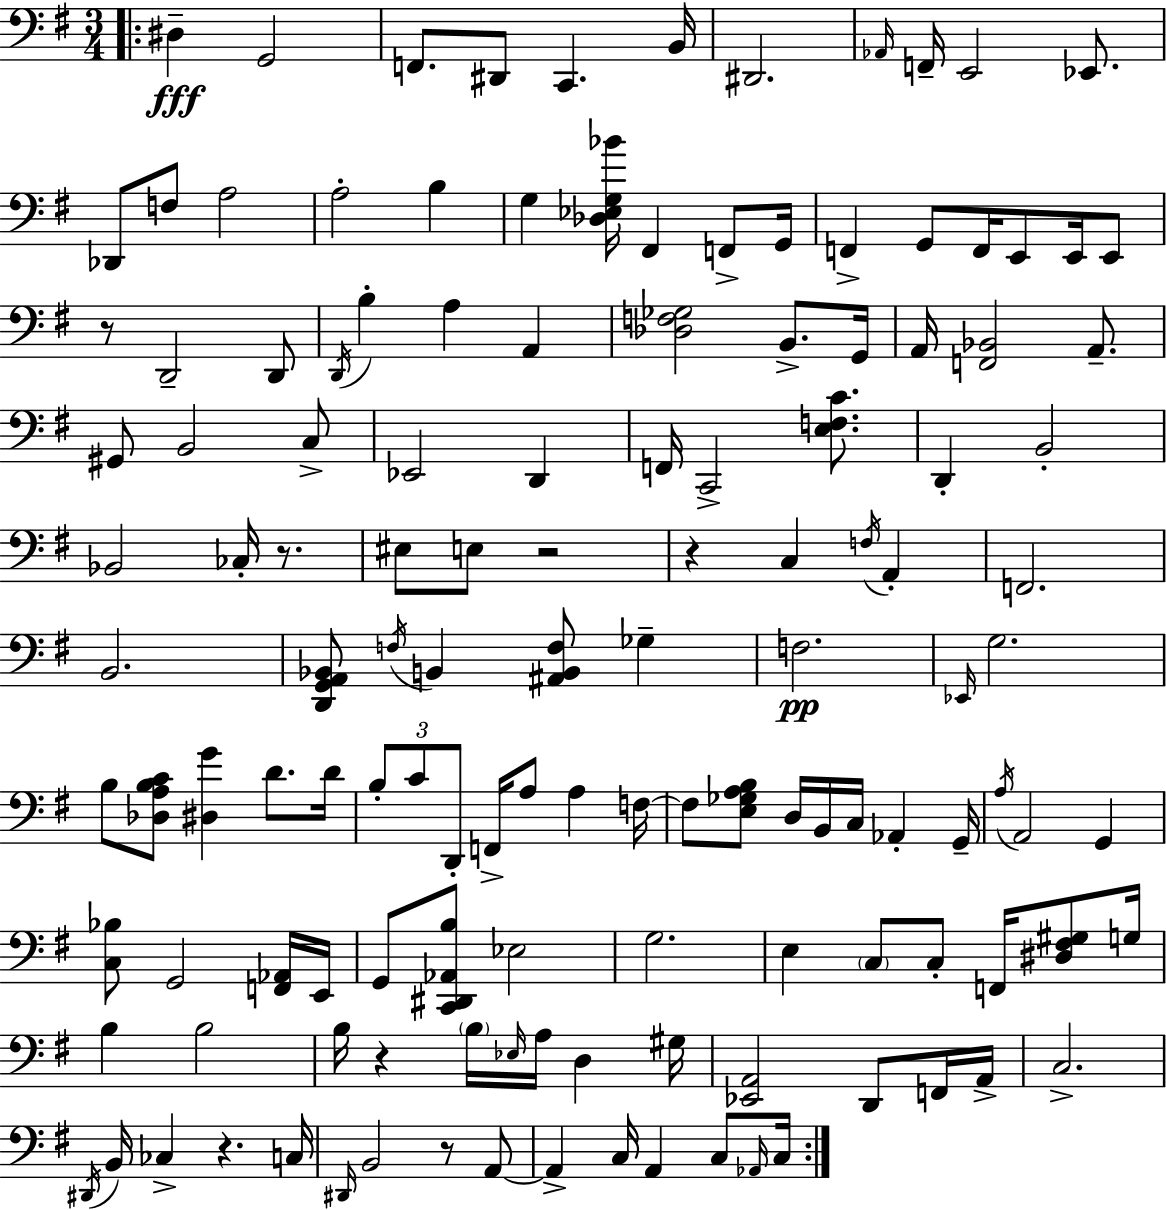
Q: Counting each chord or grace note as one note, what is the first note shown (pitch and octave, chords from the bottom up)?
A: D#3